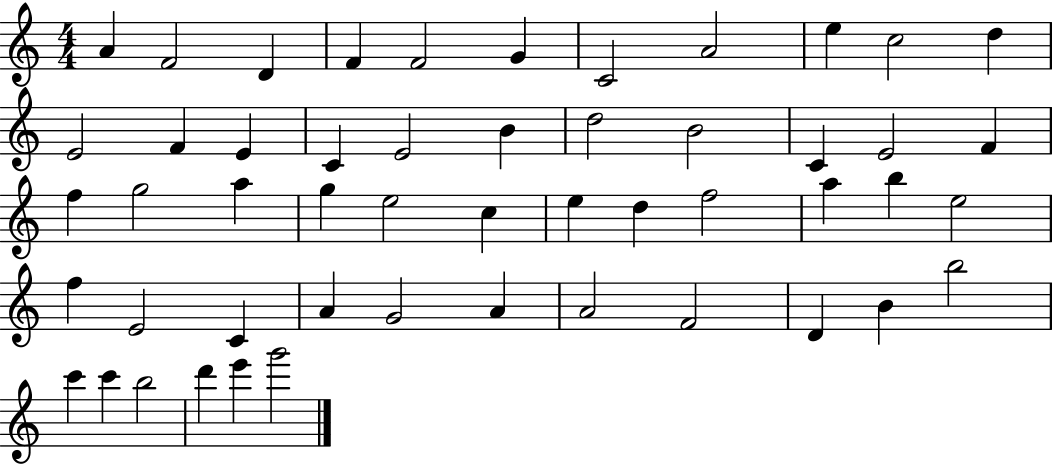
X:1
T:
M:4/4
L:1/8
K:C
A2 F4 D2 | F2 F4 G2 | C4 A4 | e2 c4 d2 |
E4 F2 E2 | C2 E4 B2 | d4 B4 | C2 E4 F2 |
f2 g4 a2 | g2 e4 c2 | e2 d2 f4 | a2 b2 e4 |
f2 E4 C2 | A2 G4 A2 | A4 F4 | D2 B2 b4 |
c'2 c'2 b4 | d'2 e'2 g'4 |]